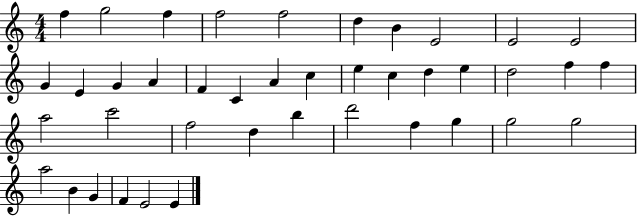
{
  \clef treble
  \numericTimeSignature
  \time 4/4
  \key c \major
  f''4 g''2 f''4 | f''2 f''2 | d''4 b'4 e'2 | e'2 e'2 | \break g'4 e'4 g'4 a'4 | f'4 c'4 a'4 c''4 | e''4 c''4 d''4 e''4 | d''2 f''4 f''4 | \break a''2 c'''2 | f''2 d''4 b''4 | d'''2 f''4 g''4 | g''2 g''2 | \break a''2 b'4 g'4 | f'4 e'2 e'4 | \bar "|."
}